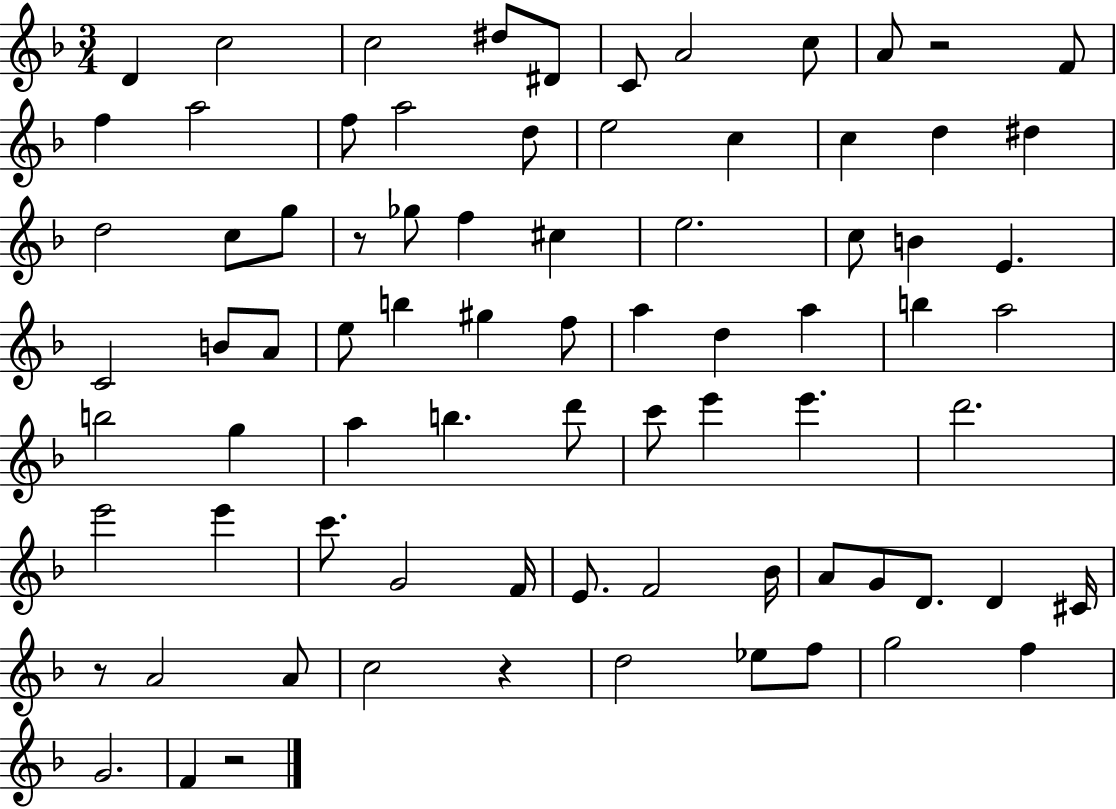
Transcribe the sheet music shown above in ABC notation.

X:1
T:
M:3/4
L:1/8
K:F
D2 c4 | c4 ^d ^D | C A4 c | A z4 F |
f2 a4 | f a4 d | e4 c2 | c2 d2 ^d2 |
d4 c g | z _g f2 ^c2 | e6 | c =B2 E3 |
C4 =B A | e =b2 ^g2 f | a2 d2 a2 | =b2 a4 |
=b4 g2 | a2 =b3 d' | c' e'2 e'3 | d'6 |
e'4 e'2 | c'3/2 G4 F/2 | E3/2 F4 B/2 | A G D3/2 D2 ^C/2 |
z A4 A | c4 z2 | d4 _e f | g4 f2 |
G6 | F2 z4 |]